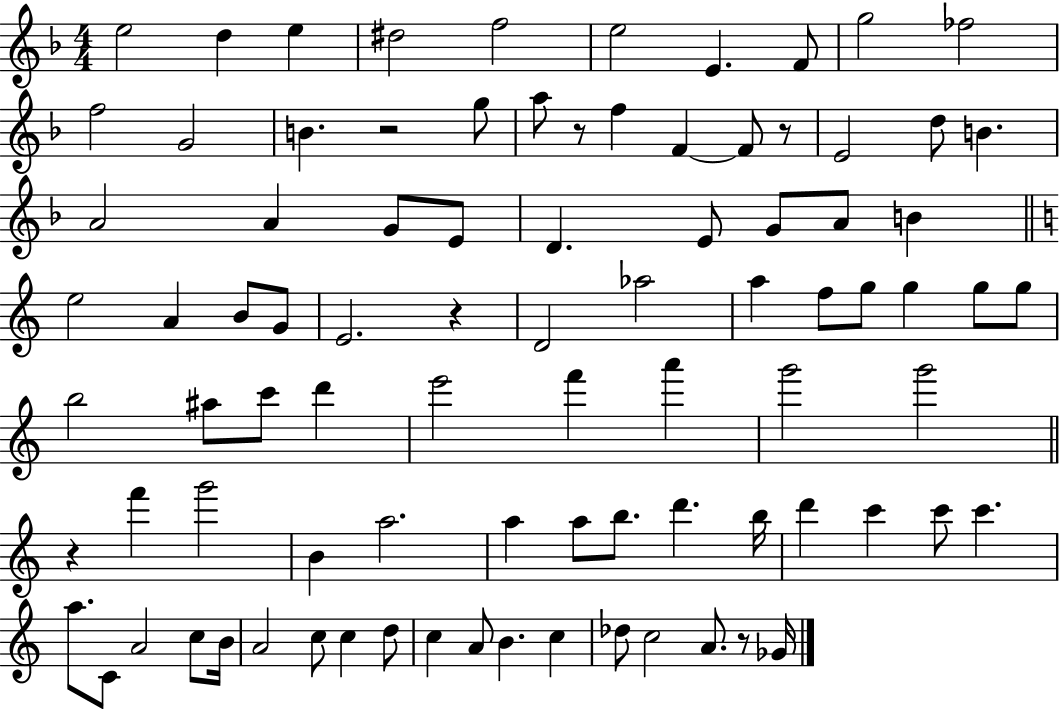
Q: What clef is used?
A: treble